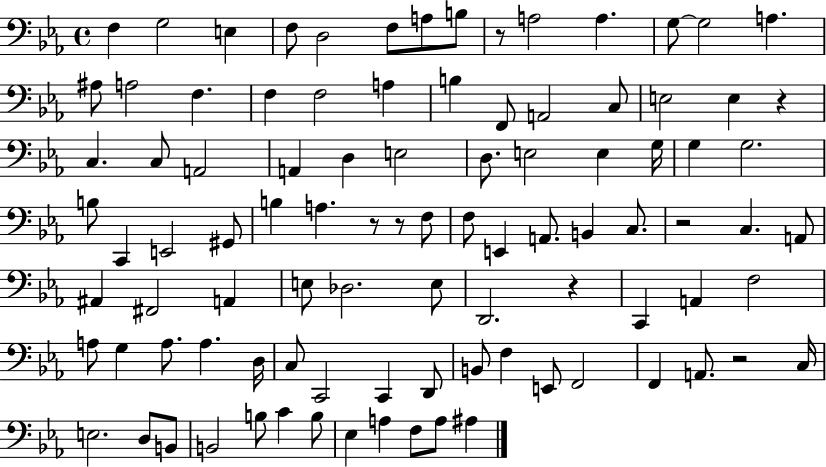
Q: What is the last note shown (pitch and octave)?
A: A#3